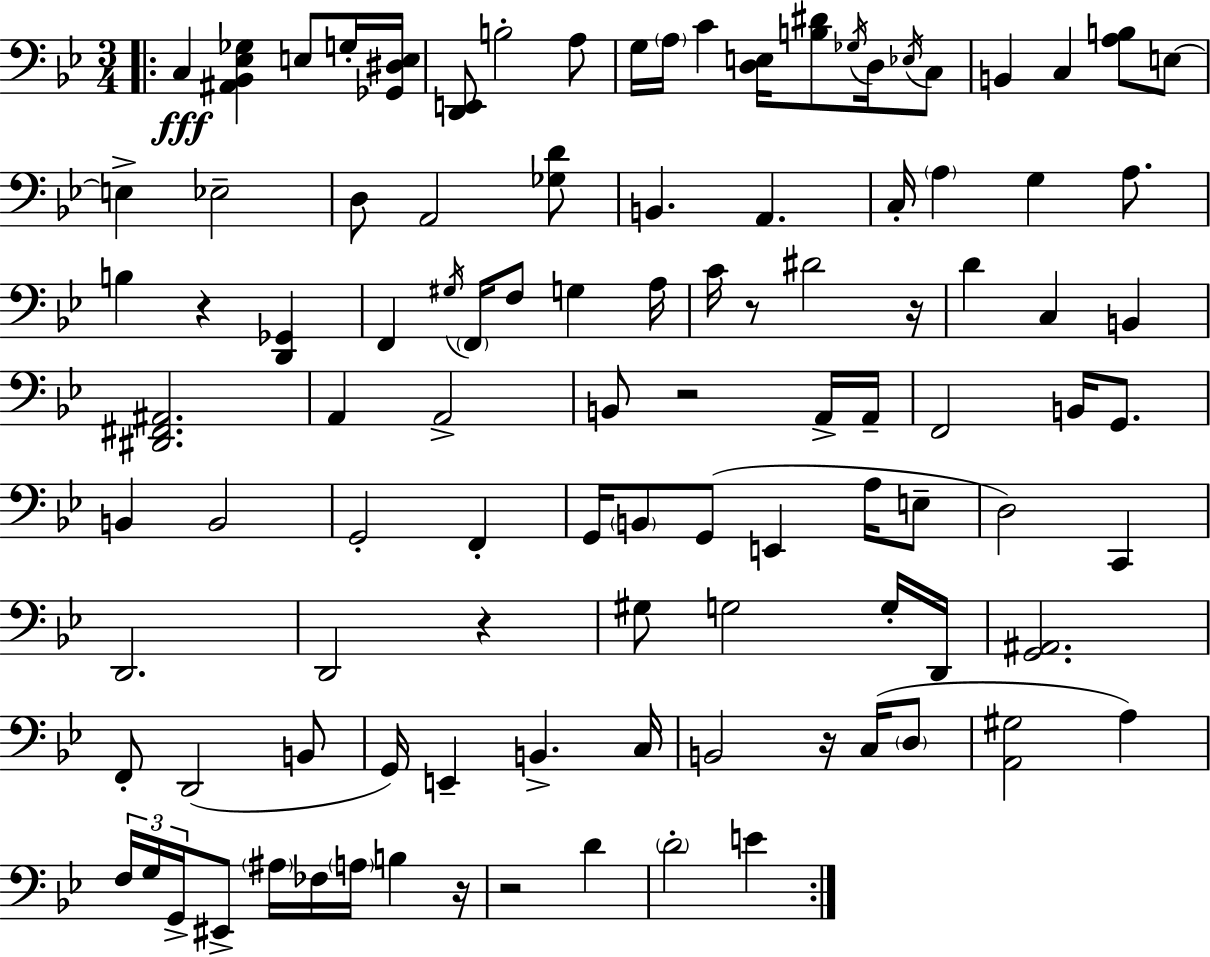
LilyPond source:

{
  \clef bass
  \numericTimeSignature
  \time 3/4
  \key g \minor
  \repeat volta 2 { \bar ".|:" c4\fff <ais, bes, ees ges>4 e8 g16-. <ges, dis e>16 | <d, e,>8 b2-. a8 | g16 \parenthesize a16 c'4 <d e>16 <b dis'>8 \acciaccatura { ges16 } d16 \acciaccatura { ees16 } c8 | b,4 c4 <a b>8 e8~ | \break e4-> ees2-- | d8 a,2 <ges d'>8 | b,4. a,4. | c16-. \parenthesize a4 g4 a8. | \break b4 r4 <d, ges,>4 | f,4 \acciaccatura { gis16 } \parenthesize f,16 f8 g4 a16 | c'16 r8 dis'2 r16 | d'4 c4 b,4 | \break <dis, fis, ais,>2. | a,4 a,2-> | b,8 r2 a,16-> a,16-- | f,2 b,16 g,8. | \break b,4 b,2 | g,2-. f,4-. | g,16 \parenthesize b,8 g,8( e,4 a16 e8-- | d2) c,4 | \break d,2. | d,2 r4 | gis8 g2 g16-. d,16 | <g, ais,>2. | \break f,8-. d,2( b,8 | g,16) e,4-- b,4.-> c16 | b,2 r16 c16( \parenthesize d8 | <a, gis>2 a4) | \break \tuplet 3/2 { f16 g16 g,16-> } eis,8-> \parenthesize ais16 fes16 \parenthesize a16 b4 r16 | r2 d'4 | \parenthesize d'2-. e'4 | }
}